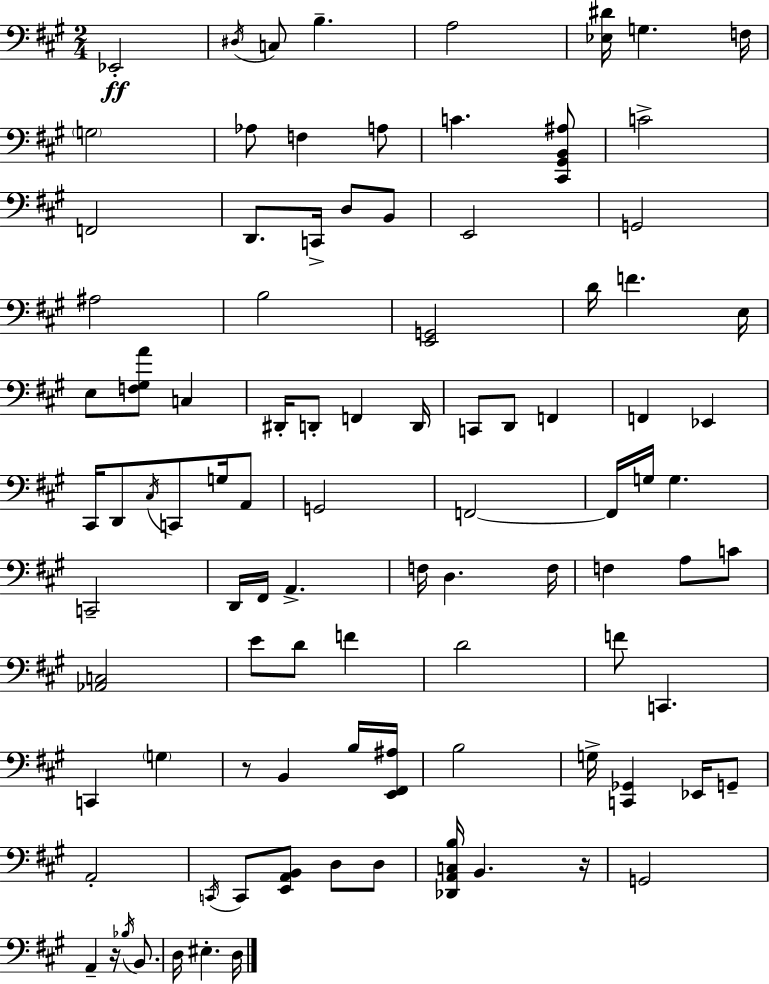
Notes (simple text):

Eb2/h {D#3/s} C3/e B3/q. A3/h [Eb3,D#4]/s G3/q. F3/s G3/h Ab3/e F3/q A3/e C4/q. [C#2,G#2,B2,A#3]/e C4/h F2/h D2/e. C2/s D3/e B2/e E2/h G2/h A#3/h B3/h [E2,G2]/h D4/s F4/q. E3/s E3/e [F3,G#3,A4]/e C3/q D#2/s D2/e F2/q D2/s C2/e D2/e F2/q F2/q Eb2/q C#2/s D2/e {C#3/s} C2/e G3/s A2/e G2/h F2/h F2/s G3/s G3/q. C2/h D2/s F#2/s A2/q. F3/s D3/q. F3/s F3/q A3/e C4/e [Ab2,C3]/h E4/e D4/e F4/q D4/h F4/e C2/q. C2/q G3/q R/e B2/q B3/s [E2,F#2,A#3]/s B3/h G3/s [C2,Gb2]/q Eb2/s G2/e A2/h {C2/s} C2/e [E2,A2,B2]/e D3/e D3/e [Db2,A2,C3,B3]/s B2/q. R/s G2/h A2/q R/s {Bb3/s} B2/e. D3/s E#3/q. D3/s